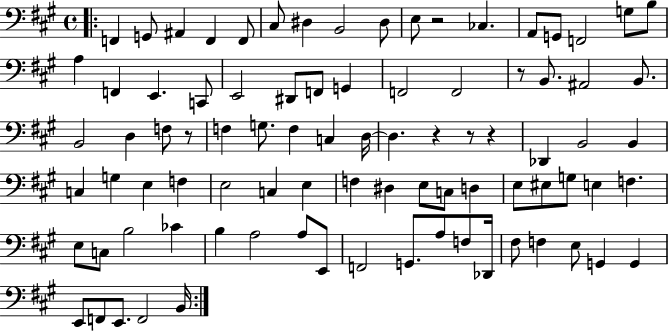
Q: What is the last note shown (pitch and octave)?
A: B2